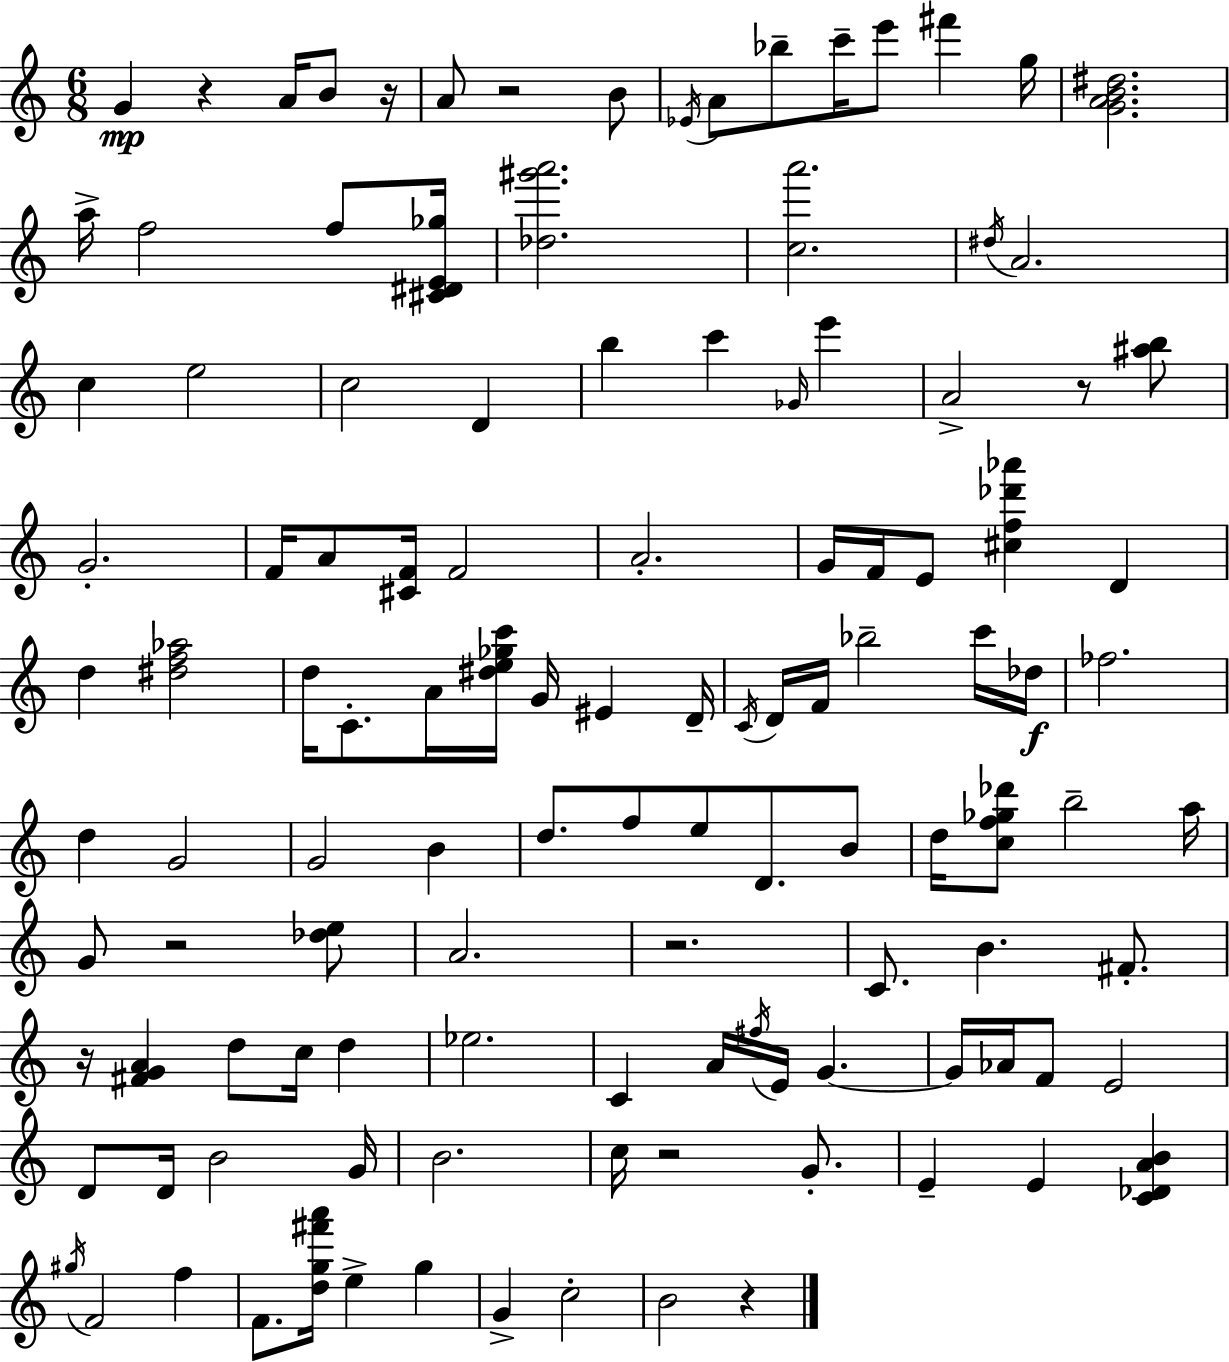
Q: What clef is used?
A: treble